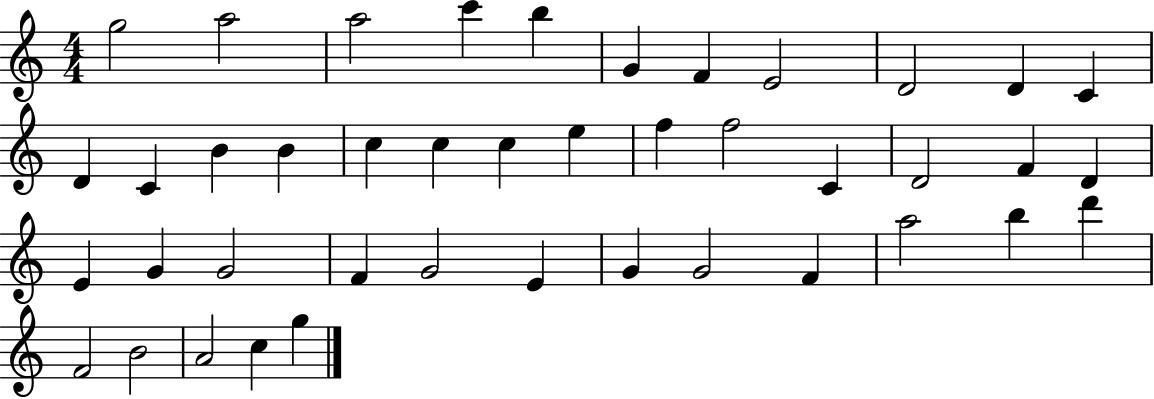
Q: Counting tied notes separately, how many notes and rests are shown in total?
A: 42